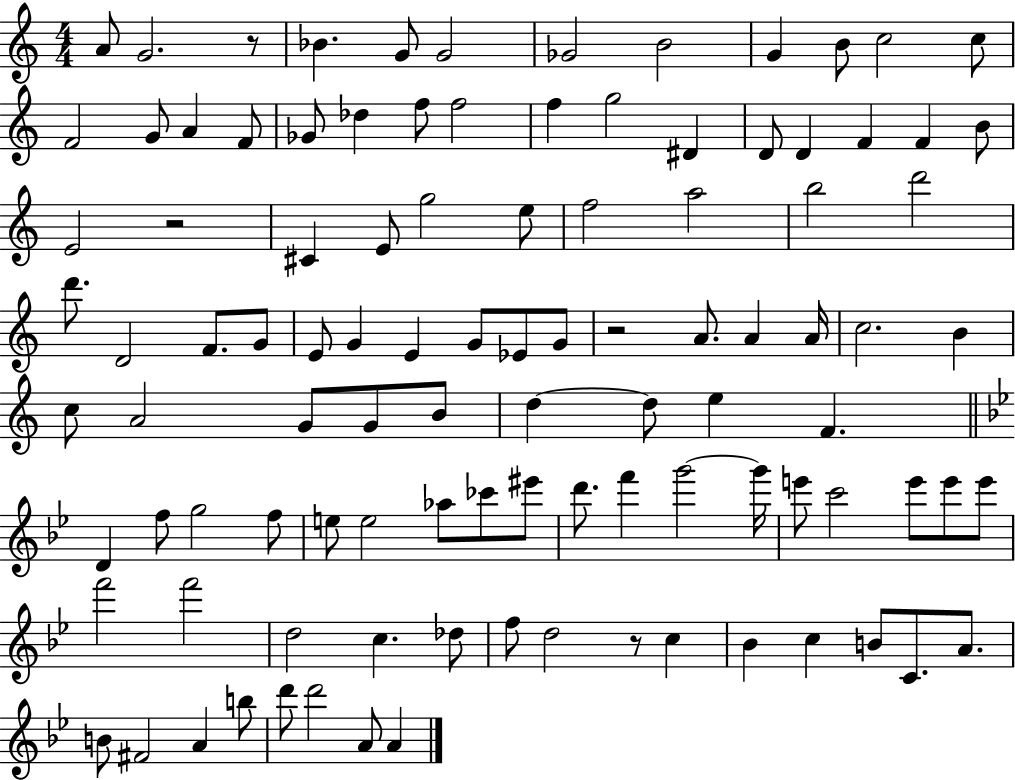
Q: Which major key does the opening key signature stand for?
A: C major